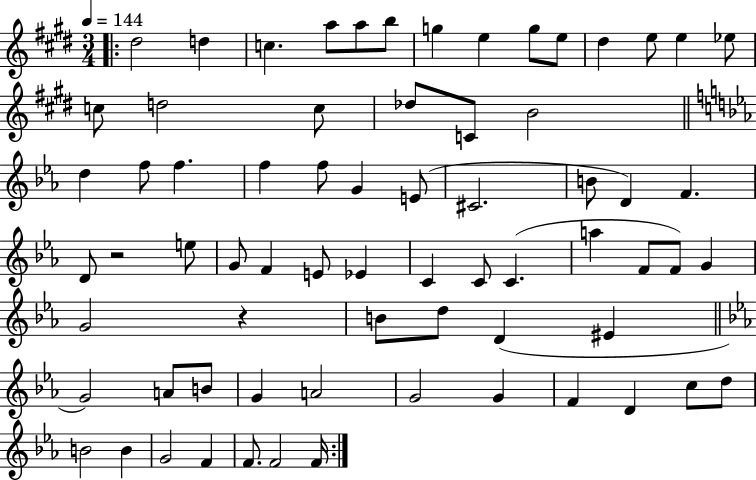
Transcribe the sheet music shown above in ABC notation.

X:1
T:
M:3/4
L:1/8
Q:1/4=144
K:E
|: d4 =d2 | =c3 a a b | =g2 e2 =g e | d2 e e2 _e |
=c =d4 =c | _d =C B4 ||
K:Eb
d2 f f3 | f2 f G2 (=E | ^C6 | =B D2) F3 |
D z4 =e | G F2 =E _E2 | C2 C (C3 | =a2 F F) G2 |
G4 z2 | =B d (D2 ^E2 ||
K:Eb
G4) =A =B | G2 =A4 | G4 G2 | F2 D2 c d |
=B4 =B2 | G4 F2 | F3/2 F4 F/2 :|